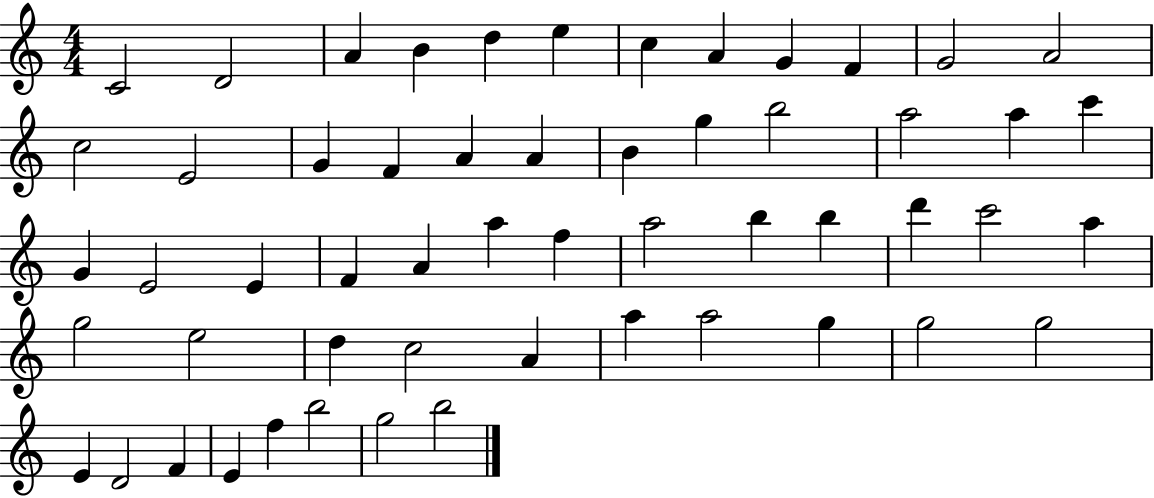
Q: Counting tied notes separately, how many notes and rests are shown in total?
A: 55